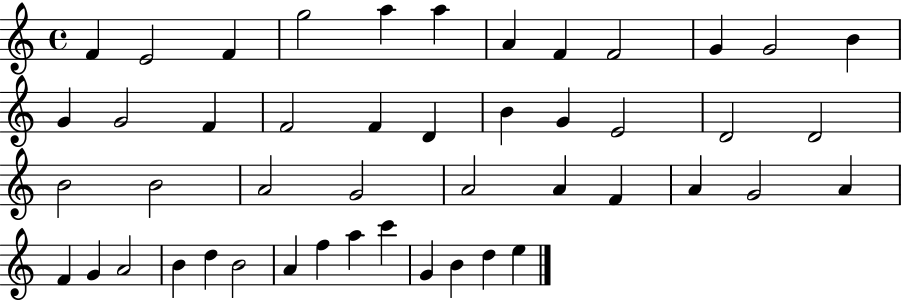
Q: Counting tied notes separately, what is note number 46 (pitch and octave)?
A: D5